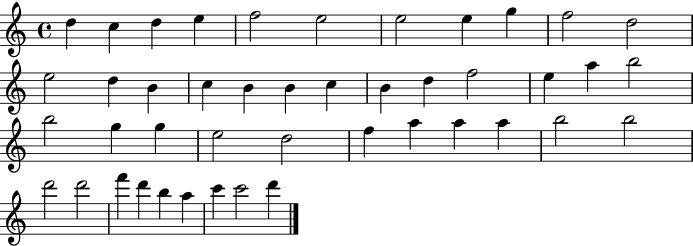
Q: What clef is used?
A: treble